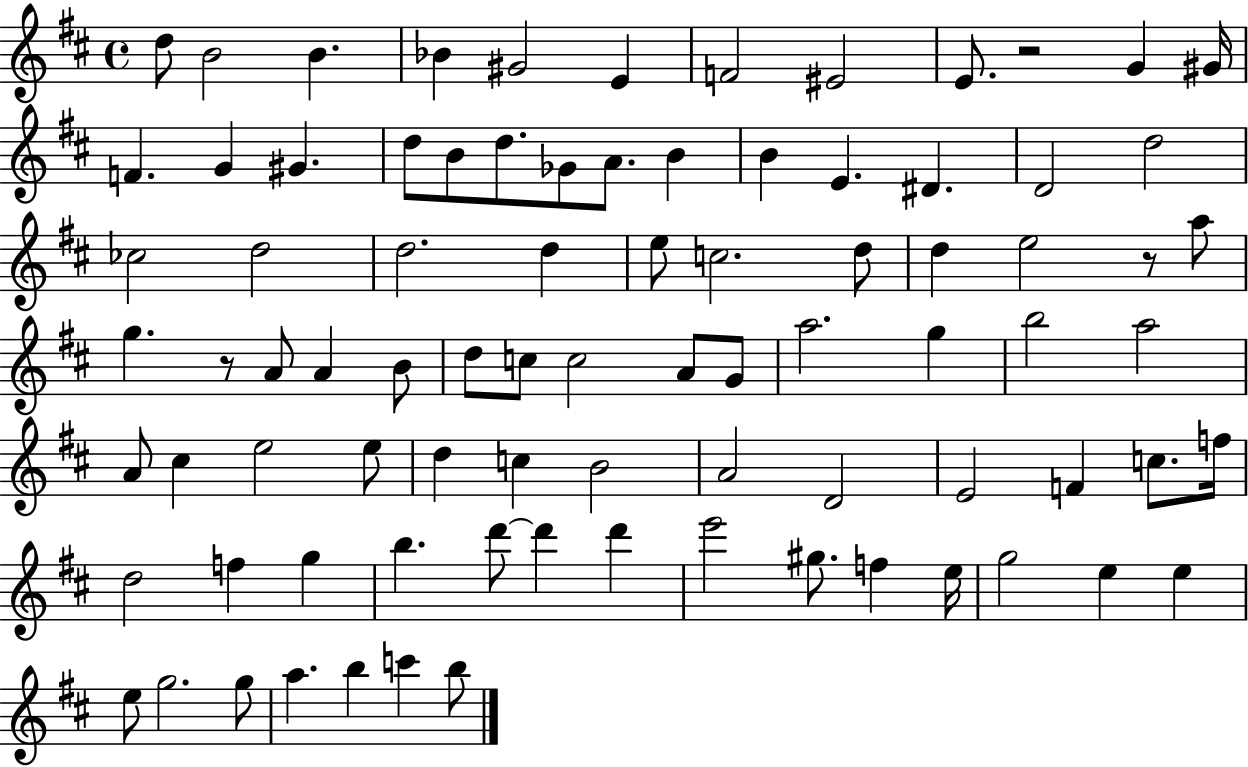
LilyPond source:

{
  \clef treble
  \time 4/4
  \defaultTimeSignature
  \key d \major
  d''8 b'2 b'4. | bes'4 gis'2 e'4 | f'2 eis'2 | e'8. r2 g'4 gis'16 | \break f'4. g'4 gis'4. | d''8 b'8 d''8. ges'8 a'8. b'4 | b'4 e'4. dis'4. | d'2 d''2 | \break ces''2 d''2 | d''2. d''4 | e''8 c''2. d''8 | d''4 e''2 r8 a''8 | \break g''4. r8 a'8 a'4 b'8 | d''8 c''8 c''2 a'8 g'8 | a''2. g''4 | b''2 a''2 | \break a'8 cis''4 e''2 e''8 | d''4 c''4 b'2 | a'2 d'2 | e'2 f'4 c''8. f''16 | \break d''2 f''4 g''4 | b''4. d'''8~ d'''4 d'''4 | e'''2 gis''8. f''4 e''16 | g''2 e''4 e''4 | \break e''8 g''2. g''8 | a''4. b''4 c'''4 b''8 | \bar "|."
}